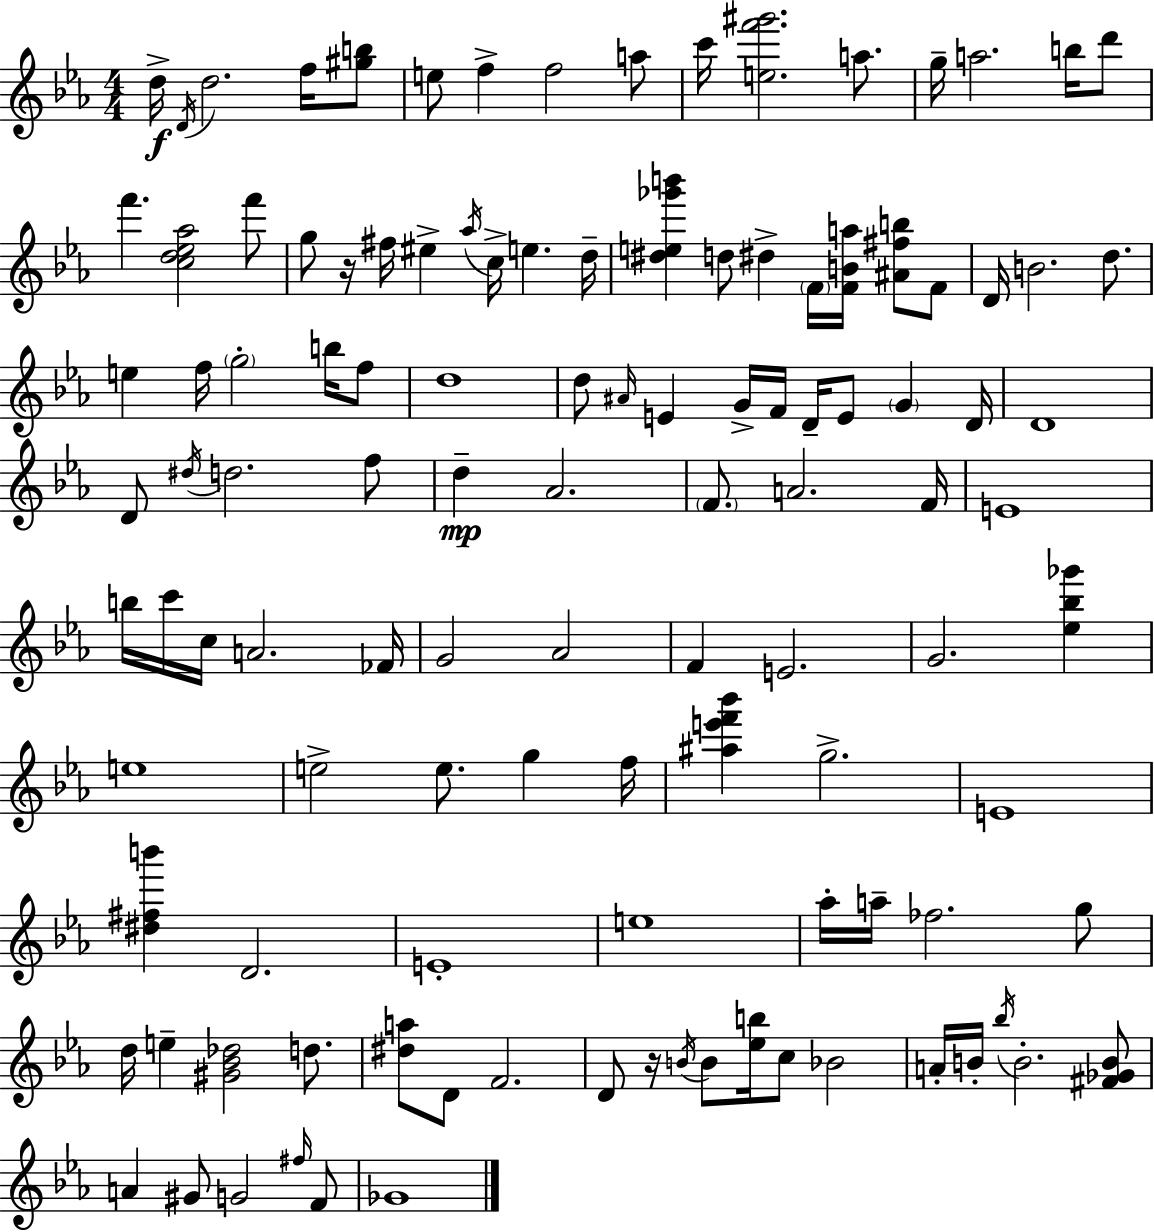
D5/s {D4/s} D5/h. F5/s [G#5,B5]/e E5/e F5/q F5/h A5/e C6/s [E5,F6,G#6]/h. A5/e. G5/s A5/h. B5/s D6/e F6/q. [C5,D5,Eb5,Ab5]/h F6/e G5/e R/s F#5/s E#5/q {Ab5/s} C5/s E5/q. D5/s [D#5,E5,Gb6,B6]/q D5/e D#5/q F4/s [F4,B4,A5]/s [A#4,F#5,B5]/e F4/e D4/s B4/h. D5/e. E5/q F5/s G5/h B5/s F5/e D5/w D5/e {A#4/s} E4/q G4/s F4/s D4/s E4/e G4/q D4/s D4/w D4/e {D#5/s} D5/h. F5/e D5/q Ab4/h. F4/e. A4/h. F4/s E4/w B5/s C6/s C5/s A4/h. Fb4/s G4/h Ab4/h F4/q E4/h. G4/h. [Eb5,Bb5,Gb6]/q E5/w E5/h E5/e. G5/q F5/s [A#5,E6,F6,Bb6]/q G5/h. E4/w [D#5,F#5,B6]/q D4/h. E4/w E5/w Ab5/s A5/s Fb5/h. G5/e D5/s E5/q [G#4,Bb4,Db5]/h D5/e. [D#5,A5]/e D4/e F4/h. D4/e R/s {B4/s} B4/e [Eb5,B5]/s C5/e Bb4/h A4/s B4/s {Bb5/s} B4/h. [F#4,Gb4,B4]/e A4/q G#4/e G4/h {F#5/s} F4/e Gb4/w